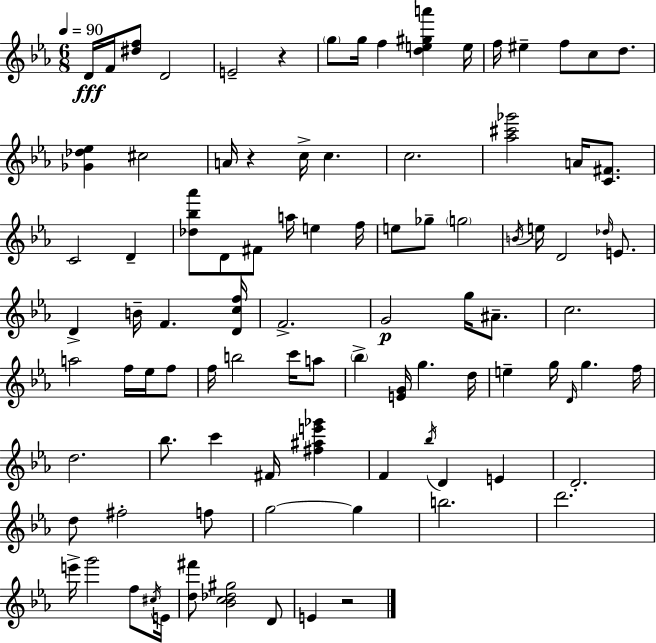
D4/s F4/s [D#5,F5]/e D4/h E4/h R/q G5/e G5/s F5/q [D5,E5,G#5,A6]/q E5/s F5/s E#5/q F5/e C5/e D5/e. [Gb4,Db5,Eb5]/q C#5/h A4/s R/q C5/s C5/q. C5/h. [Ab5,C#6,Gb6]/h A4/s [C4,F#4]/e. C4/h D4/q [Db5,Bb5,Ab6]/e D4/e F#4/e A5/s E5/q F5/s E5/e Gb5/e G5/h {B4/s} E5/s D4/h {Db5/s} E4/e. D4/q B4/s F4/q. [D4,C5,F5]/s F4/h. G4/h G5/s A#4/e. C5/h. A5/h F5/s Eb5/s F5/e F5/s B5/h C6/s A5/e Bb5/q [E4,G4]/s G5/q. D5/s E5/q G5/s {D4/s} G5/q. F5/s D5/h. Bb5/e. C6/q F#4/s [F#5,A#5,E6,Gb6]/q F4/q {Bb5/s} D4/q E4/q D4/h. D5/e F#5/h F5/e G5/h G5/q B5/h. D6/h. E6/s G6/h F5/e {C#5/s} E4/s [D5,F#6]/e [Bb4,C5,Db5,G#5]/h D4/e E4/q R/h